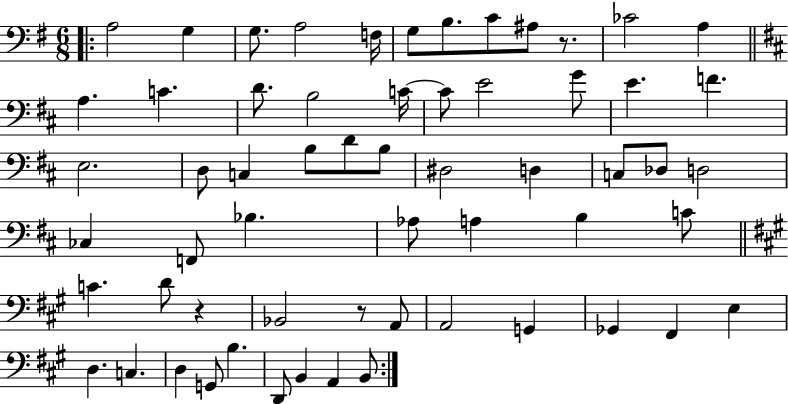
{
  \clef bass
  \numericTimeSignature
  \time 6/8
  \key g \major
  \repeat volta 2 { \bar ".|:" a2 g4 | g8. a2 f16 | g8 b8. c'8 ais8 r8. | ces'2 a4 | \break \bar "||" \break \key b \minor a4. c'4. | d'8. b2 c'16~ | c'8 e'2 g'8 | e'4. f'4. | \break e2. | d8 c4 b8 d'8 b8 | dis2 d4 | c8 des8 d2 | \break ces4 f,8 bes4. | aes8 a4 b4 c'8 | \bar "||" \break \key a \major c'4. d'8 r4 | bes,2 r8 a,8 | a,2 g,4 | ges,4 fis,4 e4 | \break d4. c4. | d4 g,8 b4. | d,8 b,4 a,4 b,8 | }
}